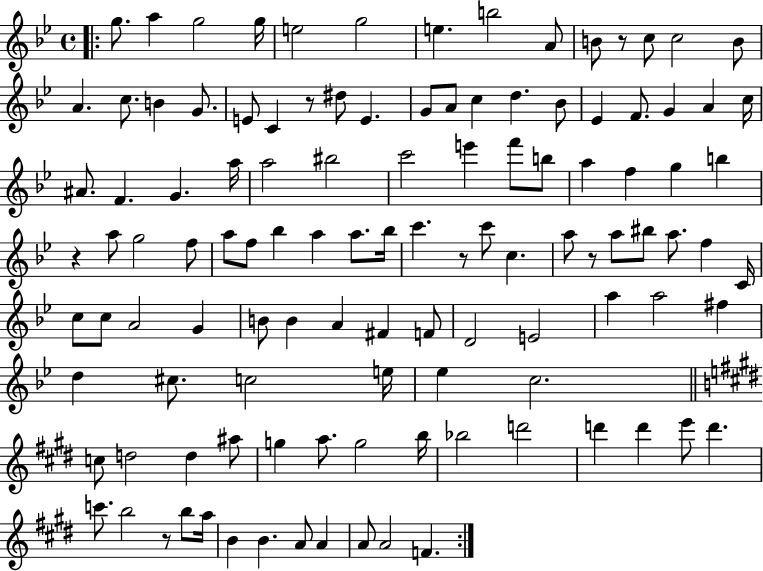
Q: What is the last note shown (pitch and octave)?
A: F4